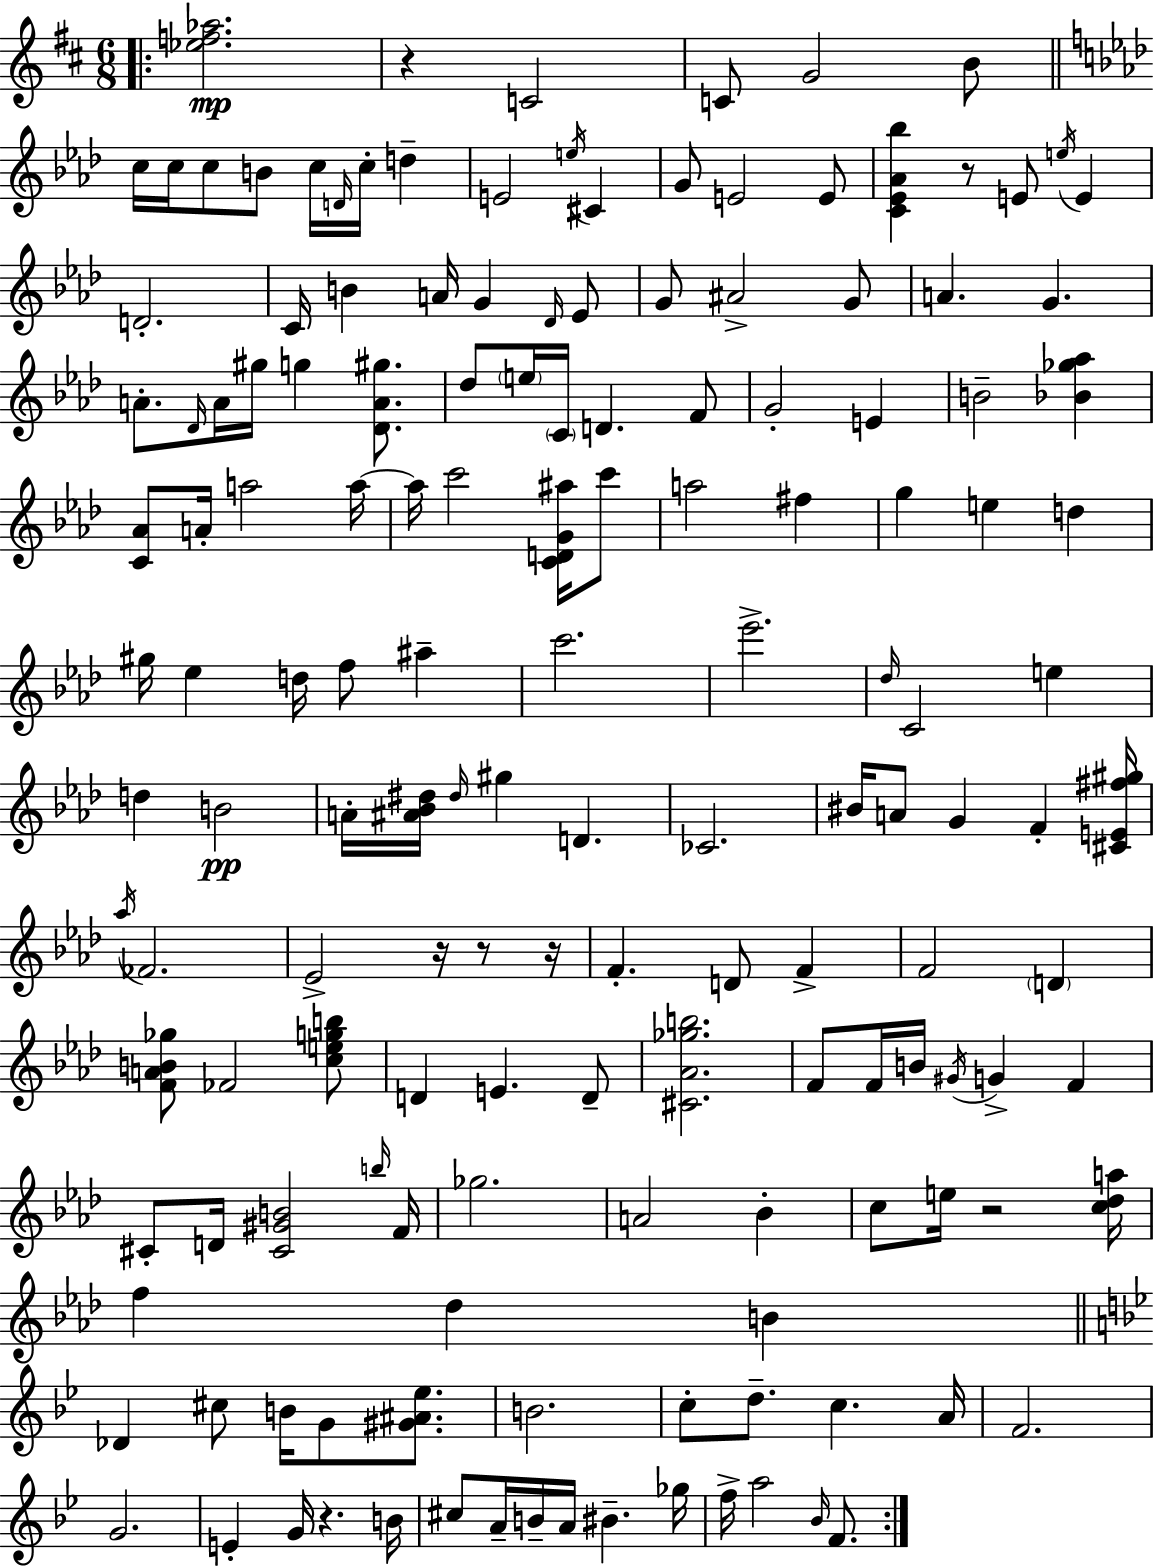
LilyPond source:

{
  \clef treble
  \numericTimeSignature
  \time 6/8
  \key d \major
  \repeat volta 2 { \bar ".|:" <ees'' f'' aes''>2.\mp | r4 c'2 | c'8 g'2 b'8 | \bar "||" \break \key aes \major c''16 c''16 c''8 b'8 c''16 \grace { d'16 } c''16-. d''4-- | e'2 \acciaccatura { e''16 } cis'4 | g'8 e'2 e'8 | <c' ees' aes' bes''>4 r8 e'8 \acciaccatura { e''16 } e'4 | \break d'2.-. | c'16 b'4 a'16 g'4 \grace { des'16 } ees'8 | g'8 ais'2-> g'8 | a'4. g'4. | \break a'8.-. \grace { des'16 } a'16 gis''16 g''4 <des' a' gis''>8. | des''8 \parenthesize e''16 \parenthesize c'16 d'4. f'8 | g'2-. e'4 | b'2-- <bes' ges'' aes''>4 | \break <c' aes'>8 a'16-. a''2 a''16~ | a''16 c'''2 <c' d' g' ais''>16 c'''8 | a''2 fis''4 | g''4 e''4 d''4 | \break gis''16 ees''4 d''16 f''8 ais''4-- | c'''2. | ees'''2.-> | \grace { des''16 } c'2 e''4 | \break d''4 b'2\pp | a'16-. <ais' bes' dis''>16 \grace { dis''16 } gis''4 d'4. | ces'2. | bis'16 a'8 g'4 f'4-. <cis' e' fis'' gis''>16 | \break \acciaccatura { aes''16 } fes'2. | ees'2-> r16 r8 r16 | f'4.-. d'8 f'4-> | f'2 \parenthesize d'4 | \break <f' a' b' ges''>8 fes'2 <c'' e'' g'' b''>8 | d'4 e'4. d'8-- | <cis' aes' ges'' b''>2. | f'8 f'16 b'16 \acciaccatura { gis'16 } g'4-> f'4 | \break cis'8-. d'16 <cis' gis' b'>2 \grace { b''16 } f'16 | ges''2. | a'2 bes'4-. | c''8 e''16 r2 <c'' des'' a''>16 | \break f''4 des''4 b'4 | \bar "||" \break \key g \minor des'4 cis''8 b'16 g'8 <gis' ais' ees''>8. | b'2. | c''8-. d''8.-- c''4. a'16 | f'2. | \break g'2. | e'4-. g'16 r4. b'16 | cis''8 a'16-- b'16-- a'16 bis'4.-- ges''16 | f''16-> a''2 \grace { bes'16 } f'8. | \break }
}